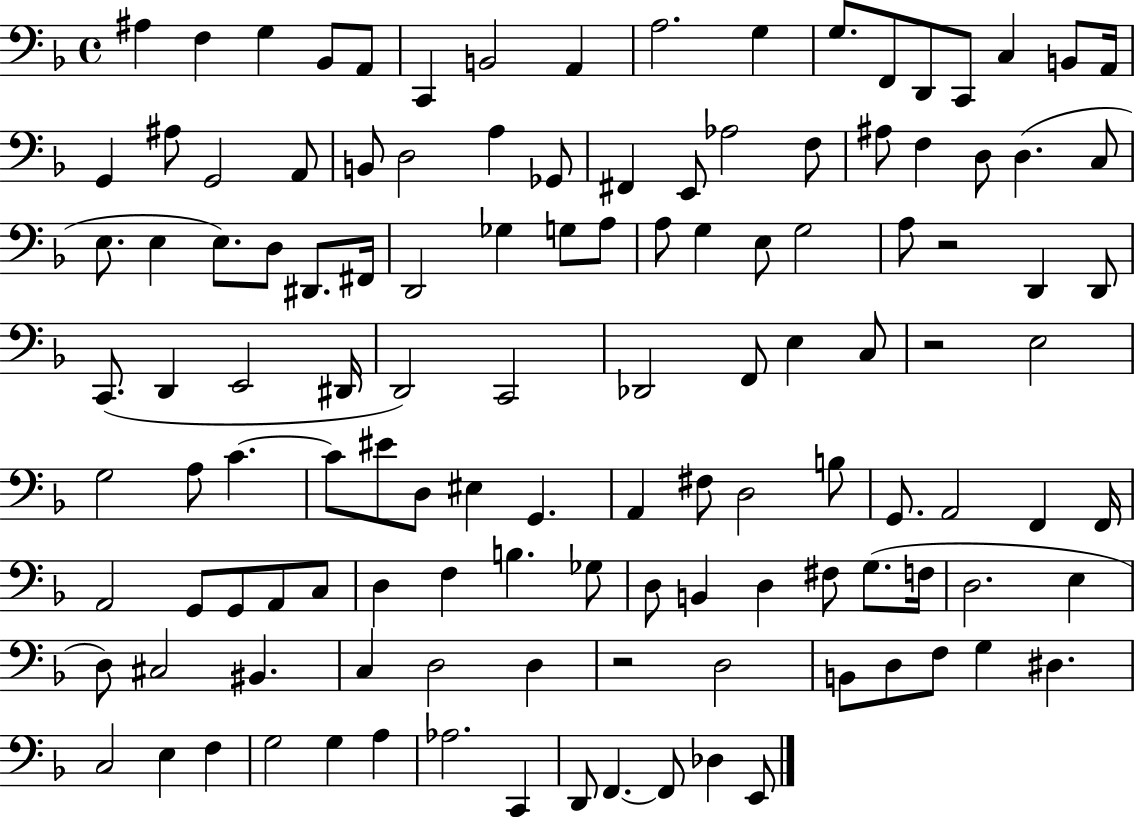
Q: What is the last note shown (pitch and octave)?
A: E2